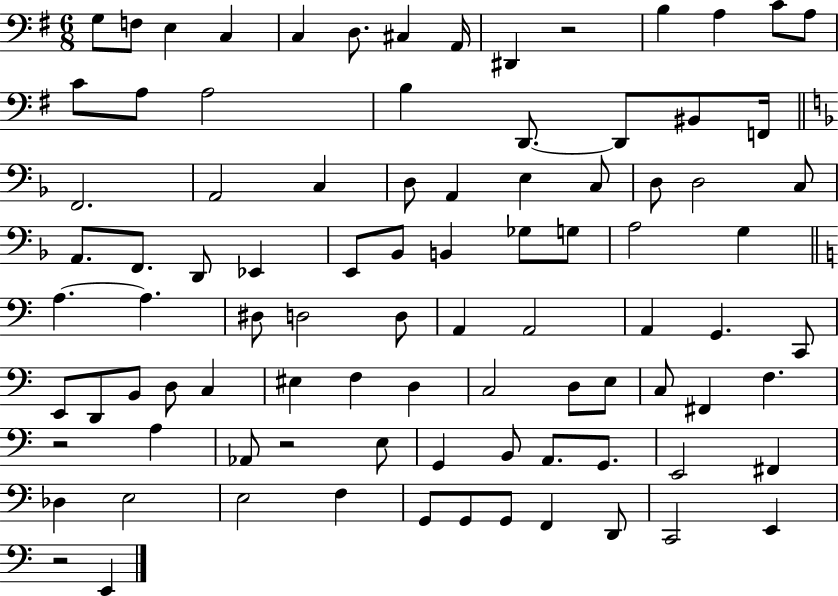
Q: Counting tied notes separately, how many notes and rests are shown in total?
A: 91